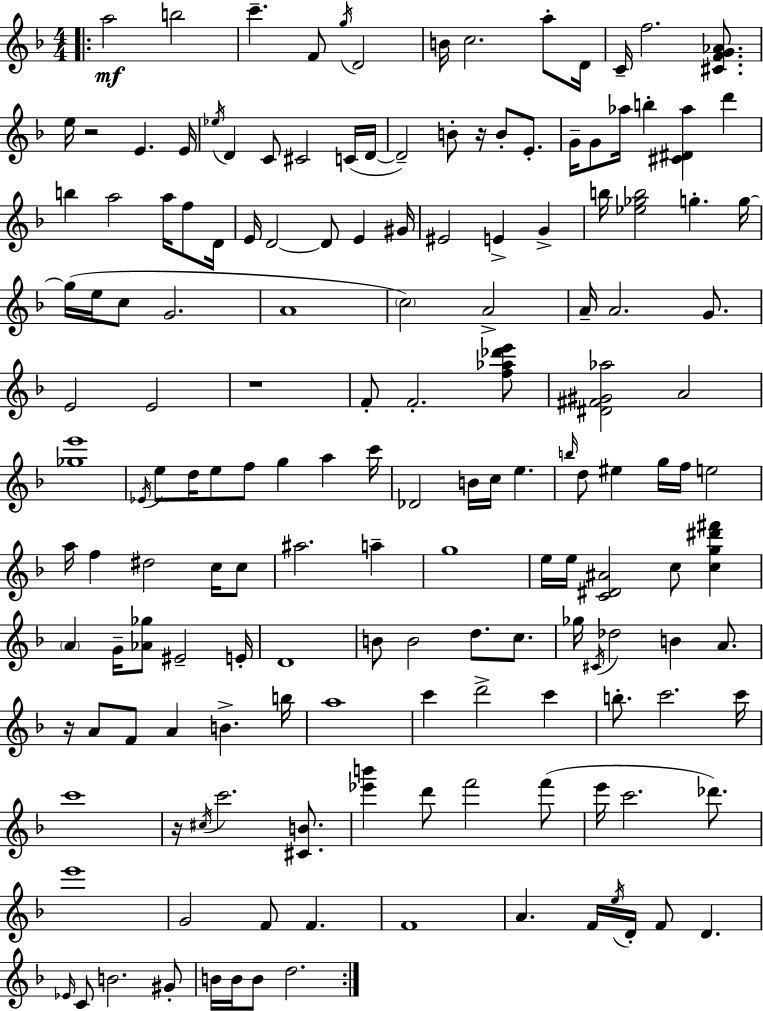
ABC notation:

X:1
T:
M:4/4
L:1/8
K:F
|: !mf!a4 =b4 | !tenuto!c'3 F {/g/2} D4 | =B/2 c6 .a D/2 | !tenuto!C/2 f6 [^CFG_A]3/2 |
e/2 z4 E3 E/2 | {/_e/2} D2 C ^C4 (=C/2 D/2- | !tenuto!D4) .=B z/2 .=B .E3/2 | !tenuto!G/2 G _a/2 .=b2 [^C^D_a]2 =d'2 |
=b2 a4 a/2 f D/2 | E/2 D4- D E2 ^G/2 | ^E4 !accent!=E2 !accent!G2 | =b/2 [_e_g=b]4 .=g3 =g/2- |
(g/2 e/2 c G6 | A8 | c4) !accent!A4 | !tenuto!A/2 A6 G3/2 |
E4 E4 | z8 | .F .F6 [f_a_d'e'] | [^D^F^G_a]4 =A4 |
[_ge']8 | {/_E/2} =e d/2 =e f g2 a2 c'/2 | _D4 =B/2 c/2 e3 | {=b/2} d ^e2 g/2 f/2 =e4 |
a/2 f2 ^d4 c/2 c | ^a6 !tenuto!=a2 | g8 | e/2 e/2 [C^D^A]4 c [cg^d'^f']2 |
A2 !tenuto!G/2 [_A_g] !tenuto!^E4 .=E/2 | D8 | =B =B4 d3/2 c3/2 | _g/2 {/^C/2} _d4 =B2 A3/2 |
z/2 A F A2 !accent!=B3 =b/2 | a8 | c'2 !accent!d'4 c'2 | .=b3/2 c'6 c'/2 |
c'8 | z/2 {/^c/2} =c'6 [^C=B]3/2 | [_e'=b']2 d' f'4 (f' | e'/2 c'6 _d'3/2) |
e'8 | G4 F F3 | F8 | A3 F/2 {/e/2} .D/2 F D3 |
{_E/2} C =B6 .^G | =B/2 =B/2 =B d6 :|